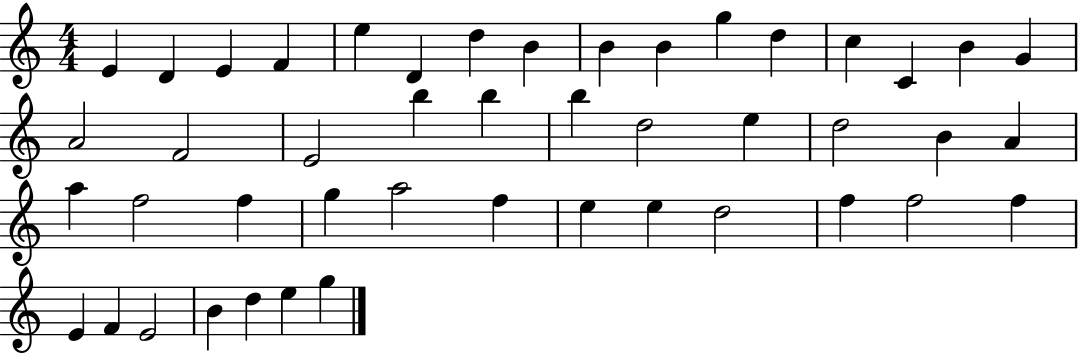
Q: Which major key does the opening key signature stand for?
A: C major